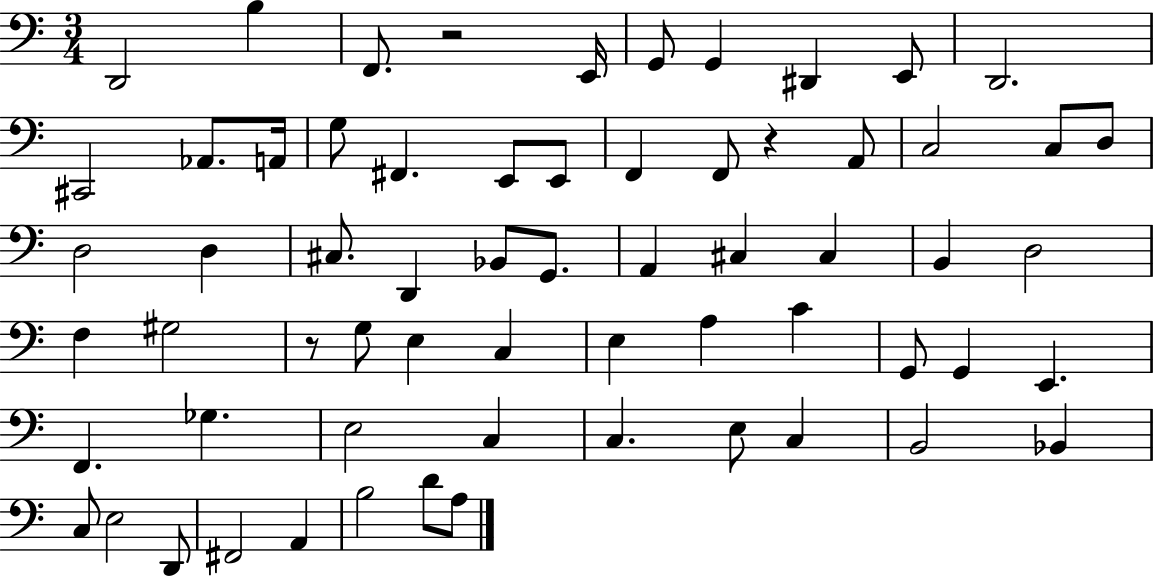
{
  \clef bass
  \numericTimeSignature
  \time 3/4
  \key c \major
  d,2 b4 | f,8. r2 e,16 | g,8 g,4 dis,4 e,8 | d,2. | \break cis,2 aes,8. a,16 | g8 fis,4. e,8 e,8 | f,4 f,8 r4 a,8 | c2 c8 d8 | \break d2 d4 | cis8. d,4 bes,8 g,8. | a,4 cis4 cis4 | b,4 d2 | \break f4 gis2 | r8 g8 e4 c4 | e4 a4 c'4 | g,8 g,4 e,4. | \break f,4. ges4. | e2 c4 | c4. e8 c4 | b,2 bes,4 | \break c8 e2 d,8 | fis,2 a,4 | b2 d'8 a8 | \bar "|."
}